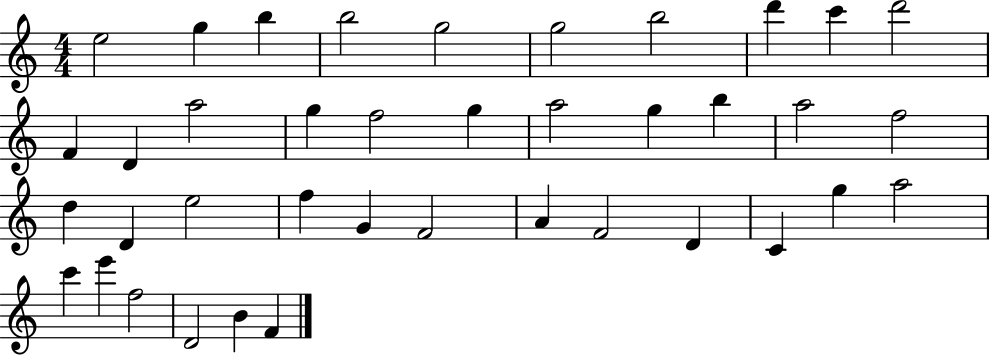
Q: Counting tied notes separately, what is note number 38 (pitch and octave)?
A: B4